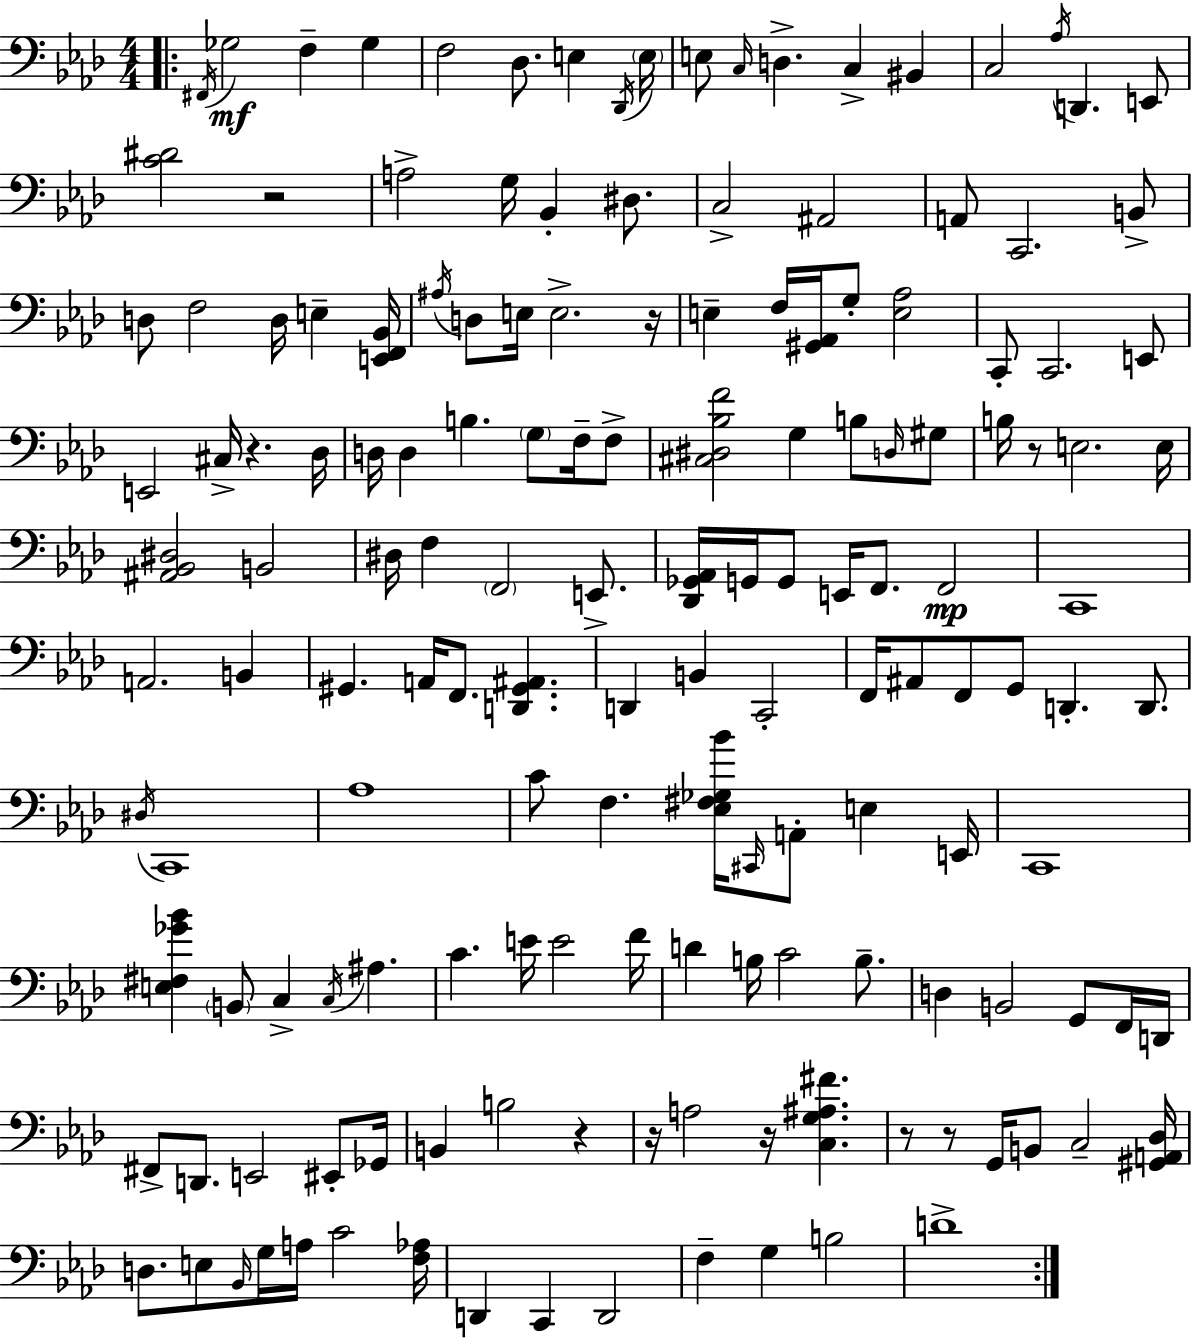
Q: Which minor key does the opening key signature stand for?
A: F minor